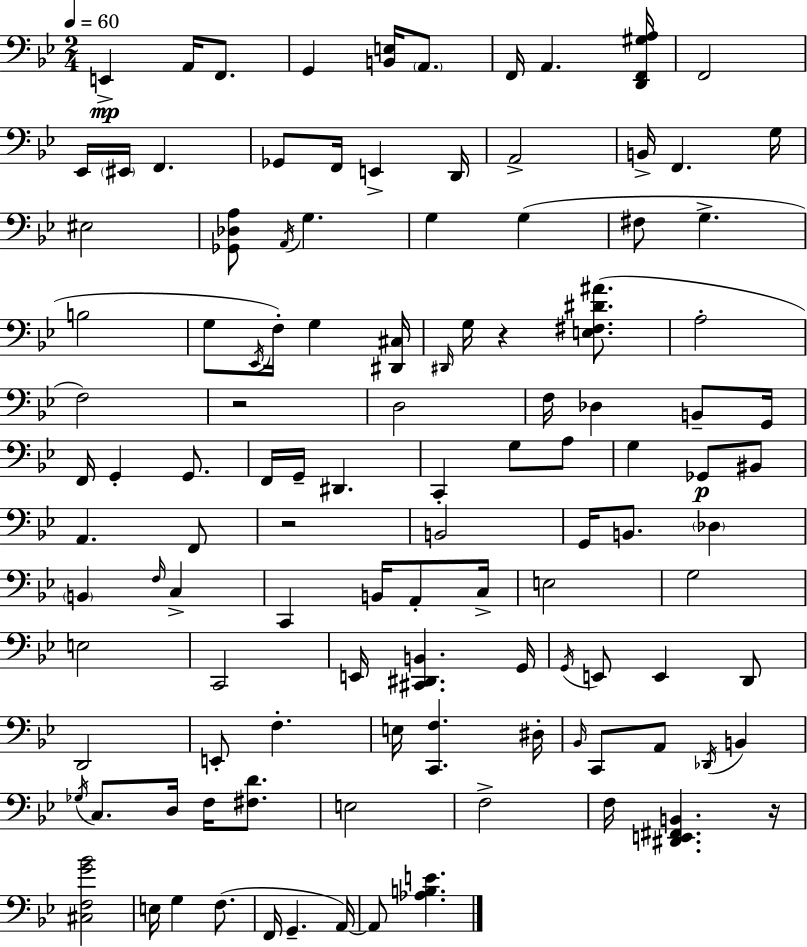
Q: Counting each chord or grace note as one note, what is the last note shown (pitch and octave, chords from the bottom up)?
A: [Ab3,B3,E4]